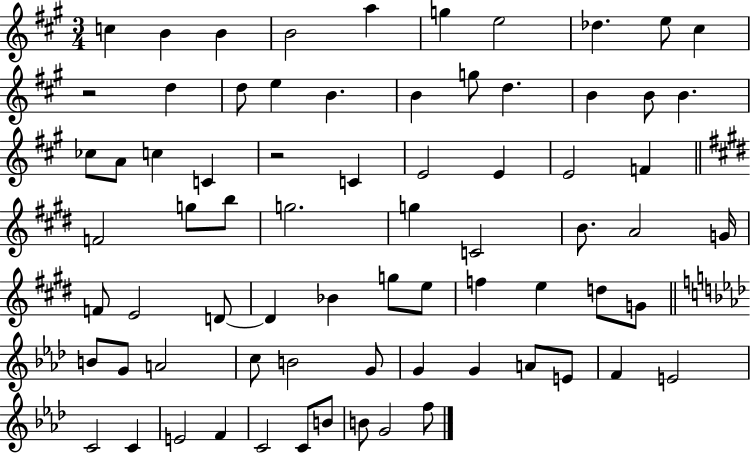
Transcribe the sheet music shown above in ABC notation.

X:1
T:
M:3/4
L:1/8
K:A
=c2 B2 B2 | B4 a2 | =g2 e4 | _d3 e c2 |
z4 d2 | d e2 B3 | B2 =g d3 | B2 B B3 |
_c A =c2 =C2 | z4 =C2 | E4 E2 | E4 =F2 ||
K:E
=F4 =g b | =g6 | =g2 =C4 | B3/2 A4 =G/2 |
=F E4 =D- | =D2 _B2 =g e | =f2 e2 =d =G ||
K:Fm
=B G =A4 | c =B4 G | G2 G2 =A =E | F2 =E4 |
C4 C2 | =E4 F2 | C4 C =B | =B G4 f |]